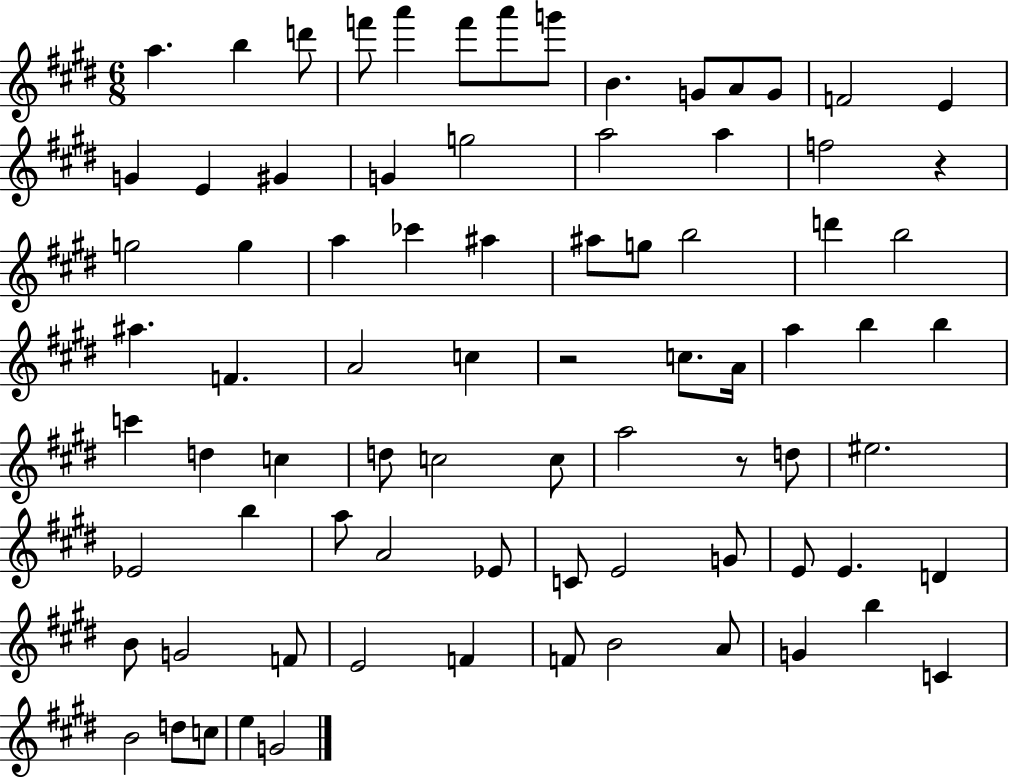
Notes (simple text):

A5/q. B5/q D6/e F6/e A6/q F6/e A6/e G6/e B4/q. G4/e A4/e G4/e F4/h E4/q G4/q E4/q G#4/q G4/q G5/h A5/h A5/q F5/h R/q G5/h G5/q A5/q Cb6/q A#5/q A#5/e G5/e B5/h D6/q B5/h A#5/q. F4/q. A4/h C5/q R/h C5/e. A4/s A5/q B5/q B5/q C6/q D5/q C5/q D5/e C5/h C5/e A5/h R/e D5/e E#5/h. Eb4/h B5/q A5/e A4/h Eb4/e C4/e E4/h G4/e E4/e E4/q. D4/q B4/e G4/h F4/e E4/h F4/q F4/e B4/h A4/e G4/q B5/q C4/q B4/h D5/e C5/e E5/q G4/h